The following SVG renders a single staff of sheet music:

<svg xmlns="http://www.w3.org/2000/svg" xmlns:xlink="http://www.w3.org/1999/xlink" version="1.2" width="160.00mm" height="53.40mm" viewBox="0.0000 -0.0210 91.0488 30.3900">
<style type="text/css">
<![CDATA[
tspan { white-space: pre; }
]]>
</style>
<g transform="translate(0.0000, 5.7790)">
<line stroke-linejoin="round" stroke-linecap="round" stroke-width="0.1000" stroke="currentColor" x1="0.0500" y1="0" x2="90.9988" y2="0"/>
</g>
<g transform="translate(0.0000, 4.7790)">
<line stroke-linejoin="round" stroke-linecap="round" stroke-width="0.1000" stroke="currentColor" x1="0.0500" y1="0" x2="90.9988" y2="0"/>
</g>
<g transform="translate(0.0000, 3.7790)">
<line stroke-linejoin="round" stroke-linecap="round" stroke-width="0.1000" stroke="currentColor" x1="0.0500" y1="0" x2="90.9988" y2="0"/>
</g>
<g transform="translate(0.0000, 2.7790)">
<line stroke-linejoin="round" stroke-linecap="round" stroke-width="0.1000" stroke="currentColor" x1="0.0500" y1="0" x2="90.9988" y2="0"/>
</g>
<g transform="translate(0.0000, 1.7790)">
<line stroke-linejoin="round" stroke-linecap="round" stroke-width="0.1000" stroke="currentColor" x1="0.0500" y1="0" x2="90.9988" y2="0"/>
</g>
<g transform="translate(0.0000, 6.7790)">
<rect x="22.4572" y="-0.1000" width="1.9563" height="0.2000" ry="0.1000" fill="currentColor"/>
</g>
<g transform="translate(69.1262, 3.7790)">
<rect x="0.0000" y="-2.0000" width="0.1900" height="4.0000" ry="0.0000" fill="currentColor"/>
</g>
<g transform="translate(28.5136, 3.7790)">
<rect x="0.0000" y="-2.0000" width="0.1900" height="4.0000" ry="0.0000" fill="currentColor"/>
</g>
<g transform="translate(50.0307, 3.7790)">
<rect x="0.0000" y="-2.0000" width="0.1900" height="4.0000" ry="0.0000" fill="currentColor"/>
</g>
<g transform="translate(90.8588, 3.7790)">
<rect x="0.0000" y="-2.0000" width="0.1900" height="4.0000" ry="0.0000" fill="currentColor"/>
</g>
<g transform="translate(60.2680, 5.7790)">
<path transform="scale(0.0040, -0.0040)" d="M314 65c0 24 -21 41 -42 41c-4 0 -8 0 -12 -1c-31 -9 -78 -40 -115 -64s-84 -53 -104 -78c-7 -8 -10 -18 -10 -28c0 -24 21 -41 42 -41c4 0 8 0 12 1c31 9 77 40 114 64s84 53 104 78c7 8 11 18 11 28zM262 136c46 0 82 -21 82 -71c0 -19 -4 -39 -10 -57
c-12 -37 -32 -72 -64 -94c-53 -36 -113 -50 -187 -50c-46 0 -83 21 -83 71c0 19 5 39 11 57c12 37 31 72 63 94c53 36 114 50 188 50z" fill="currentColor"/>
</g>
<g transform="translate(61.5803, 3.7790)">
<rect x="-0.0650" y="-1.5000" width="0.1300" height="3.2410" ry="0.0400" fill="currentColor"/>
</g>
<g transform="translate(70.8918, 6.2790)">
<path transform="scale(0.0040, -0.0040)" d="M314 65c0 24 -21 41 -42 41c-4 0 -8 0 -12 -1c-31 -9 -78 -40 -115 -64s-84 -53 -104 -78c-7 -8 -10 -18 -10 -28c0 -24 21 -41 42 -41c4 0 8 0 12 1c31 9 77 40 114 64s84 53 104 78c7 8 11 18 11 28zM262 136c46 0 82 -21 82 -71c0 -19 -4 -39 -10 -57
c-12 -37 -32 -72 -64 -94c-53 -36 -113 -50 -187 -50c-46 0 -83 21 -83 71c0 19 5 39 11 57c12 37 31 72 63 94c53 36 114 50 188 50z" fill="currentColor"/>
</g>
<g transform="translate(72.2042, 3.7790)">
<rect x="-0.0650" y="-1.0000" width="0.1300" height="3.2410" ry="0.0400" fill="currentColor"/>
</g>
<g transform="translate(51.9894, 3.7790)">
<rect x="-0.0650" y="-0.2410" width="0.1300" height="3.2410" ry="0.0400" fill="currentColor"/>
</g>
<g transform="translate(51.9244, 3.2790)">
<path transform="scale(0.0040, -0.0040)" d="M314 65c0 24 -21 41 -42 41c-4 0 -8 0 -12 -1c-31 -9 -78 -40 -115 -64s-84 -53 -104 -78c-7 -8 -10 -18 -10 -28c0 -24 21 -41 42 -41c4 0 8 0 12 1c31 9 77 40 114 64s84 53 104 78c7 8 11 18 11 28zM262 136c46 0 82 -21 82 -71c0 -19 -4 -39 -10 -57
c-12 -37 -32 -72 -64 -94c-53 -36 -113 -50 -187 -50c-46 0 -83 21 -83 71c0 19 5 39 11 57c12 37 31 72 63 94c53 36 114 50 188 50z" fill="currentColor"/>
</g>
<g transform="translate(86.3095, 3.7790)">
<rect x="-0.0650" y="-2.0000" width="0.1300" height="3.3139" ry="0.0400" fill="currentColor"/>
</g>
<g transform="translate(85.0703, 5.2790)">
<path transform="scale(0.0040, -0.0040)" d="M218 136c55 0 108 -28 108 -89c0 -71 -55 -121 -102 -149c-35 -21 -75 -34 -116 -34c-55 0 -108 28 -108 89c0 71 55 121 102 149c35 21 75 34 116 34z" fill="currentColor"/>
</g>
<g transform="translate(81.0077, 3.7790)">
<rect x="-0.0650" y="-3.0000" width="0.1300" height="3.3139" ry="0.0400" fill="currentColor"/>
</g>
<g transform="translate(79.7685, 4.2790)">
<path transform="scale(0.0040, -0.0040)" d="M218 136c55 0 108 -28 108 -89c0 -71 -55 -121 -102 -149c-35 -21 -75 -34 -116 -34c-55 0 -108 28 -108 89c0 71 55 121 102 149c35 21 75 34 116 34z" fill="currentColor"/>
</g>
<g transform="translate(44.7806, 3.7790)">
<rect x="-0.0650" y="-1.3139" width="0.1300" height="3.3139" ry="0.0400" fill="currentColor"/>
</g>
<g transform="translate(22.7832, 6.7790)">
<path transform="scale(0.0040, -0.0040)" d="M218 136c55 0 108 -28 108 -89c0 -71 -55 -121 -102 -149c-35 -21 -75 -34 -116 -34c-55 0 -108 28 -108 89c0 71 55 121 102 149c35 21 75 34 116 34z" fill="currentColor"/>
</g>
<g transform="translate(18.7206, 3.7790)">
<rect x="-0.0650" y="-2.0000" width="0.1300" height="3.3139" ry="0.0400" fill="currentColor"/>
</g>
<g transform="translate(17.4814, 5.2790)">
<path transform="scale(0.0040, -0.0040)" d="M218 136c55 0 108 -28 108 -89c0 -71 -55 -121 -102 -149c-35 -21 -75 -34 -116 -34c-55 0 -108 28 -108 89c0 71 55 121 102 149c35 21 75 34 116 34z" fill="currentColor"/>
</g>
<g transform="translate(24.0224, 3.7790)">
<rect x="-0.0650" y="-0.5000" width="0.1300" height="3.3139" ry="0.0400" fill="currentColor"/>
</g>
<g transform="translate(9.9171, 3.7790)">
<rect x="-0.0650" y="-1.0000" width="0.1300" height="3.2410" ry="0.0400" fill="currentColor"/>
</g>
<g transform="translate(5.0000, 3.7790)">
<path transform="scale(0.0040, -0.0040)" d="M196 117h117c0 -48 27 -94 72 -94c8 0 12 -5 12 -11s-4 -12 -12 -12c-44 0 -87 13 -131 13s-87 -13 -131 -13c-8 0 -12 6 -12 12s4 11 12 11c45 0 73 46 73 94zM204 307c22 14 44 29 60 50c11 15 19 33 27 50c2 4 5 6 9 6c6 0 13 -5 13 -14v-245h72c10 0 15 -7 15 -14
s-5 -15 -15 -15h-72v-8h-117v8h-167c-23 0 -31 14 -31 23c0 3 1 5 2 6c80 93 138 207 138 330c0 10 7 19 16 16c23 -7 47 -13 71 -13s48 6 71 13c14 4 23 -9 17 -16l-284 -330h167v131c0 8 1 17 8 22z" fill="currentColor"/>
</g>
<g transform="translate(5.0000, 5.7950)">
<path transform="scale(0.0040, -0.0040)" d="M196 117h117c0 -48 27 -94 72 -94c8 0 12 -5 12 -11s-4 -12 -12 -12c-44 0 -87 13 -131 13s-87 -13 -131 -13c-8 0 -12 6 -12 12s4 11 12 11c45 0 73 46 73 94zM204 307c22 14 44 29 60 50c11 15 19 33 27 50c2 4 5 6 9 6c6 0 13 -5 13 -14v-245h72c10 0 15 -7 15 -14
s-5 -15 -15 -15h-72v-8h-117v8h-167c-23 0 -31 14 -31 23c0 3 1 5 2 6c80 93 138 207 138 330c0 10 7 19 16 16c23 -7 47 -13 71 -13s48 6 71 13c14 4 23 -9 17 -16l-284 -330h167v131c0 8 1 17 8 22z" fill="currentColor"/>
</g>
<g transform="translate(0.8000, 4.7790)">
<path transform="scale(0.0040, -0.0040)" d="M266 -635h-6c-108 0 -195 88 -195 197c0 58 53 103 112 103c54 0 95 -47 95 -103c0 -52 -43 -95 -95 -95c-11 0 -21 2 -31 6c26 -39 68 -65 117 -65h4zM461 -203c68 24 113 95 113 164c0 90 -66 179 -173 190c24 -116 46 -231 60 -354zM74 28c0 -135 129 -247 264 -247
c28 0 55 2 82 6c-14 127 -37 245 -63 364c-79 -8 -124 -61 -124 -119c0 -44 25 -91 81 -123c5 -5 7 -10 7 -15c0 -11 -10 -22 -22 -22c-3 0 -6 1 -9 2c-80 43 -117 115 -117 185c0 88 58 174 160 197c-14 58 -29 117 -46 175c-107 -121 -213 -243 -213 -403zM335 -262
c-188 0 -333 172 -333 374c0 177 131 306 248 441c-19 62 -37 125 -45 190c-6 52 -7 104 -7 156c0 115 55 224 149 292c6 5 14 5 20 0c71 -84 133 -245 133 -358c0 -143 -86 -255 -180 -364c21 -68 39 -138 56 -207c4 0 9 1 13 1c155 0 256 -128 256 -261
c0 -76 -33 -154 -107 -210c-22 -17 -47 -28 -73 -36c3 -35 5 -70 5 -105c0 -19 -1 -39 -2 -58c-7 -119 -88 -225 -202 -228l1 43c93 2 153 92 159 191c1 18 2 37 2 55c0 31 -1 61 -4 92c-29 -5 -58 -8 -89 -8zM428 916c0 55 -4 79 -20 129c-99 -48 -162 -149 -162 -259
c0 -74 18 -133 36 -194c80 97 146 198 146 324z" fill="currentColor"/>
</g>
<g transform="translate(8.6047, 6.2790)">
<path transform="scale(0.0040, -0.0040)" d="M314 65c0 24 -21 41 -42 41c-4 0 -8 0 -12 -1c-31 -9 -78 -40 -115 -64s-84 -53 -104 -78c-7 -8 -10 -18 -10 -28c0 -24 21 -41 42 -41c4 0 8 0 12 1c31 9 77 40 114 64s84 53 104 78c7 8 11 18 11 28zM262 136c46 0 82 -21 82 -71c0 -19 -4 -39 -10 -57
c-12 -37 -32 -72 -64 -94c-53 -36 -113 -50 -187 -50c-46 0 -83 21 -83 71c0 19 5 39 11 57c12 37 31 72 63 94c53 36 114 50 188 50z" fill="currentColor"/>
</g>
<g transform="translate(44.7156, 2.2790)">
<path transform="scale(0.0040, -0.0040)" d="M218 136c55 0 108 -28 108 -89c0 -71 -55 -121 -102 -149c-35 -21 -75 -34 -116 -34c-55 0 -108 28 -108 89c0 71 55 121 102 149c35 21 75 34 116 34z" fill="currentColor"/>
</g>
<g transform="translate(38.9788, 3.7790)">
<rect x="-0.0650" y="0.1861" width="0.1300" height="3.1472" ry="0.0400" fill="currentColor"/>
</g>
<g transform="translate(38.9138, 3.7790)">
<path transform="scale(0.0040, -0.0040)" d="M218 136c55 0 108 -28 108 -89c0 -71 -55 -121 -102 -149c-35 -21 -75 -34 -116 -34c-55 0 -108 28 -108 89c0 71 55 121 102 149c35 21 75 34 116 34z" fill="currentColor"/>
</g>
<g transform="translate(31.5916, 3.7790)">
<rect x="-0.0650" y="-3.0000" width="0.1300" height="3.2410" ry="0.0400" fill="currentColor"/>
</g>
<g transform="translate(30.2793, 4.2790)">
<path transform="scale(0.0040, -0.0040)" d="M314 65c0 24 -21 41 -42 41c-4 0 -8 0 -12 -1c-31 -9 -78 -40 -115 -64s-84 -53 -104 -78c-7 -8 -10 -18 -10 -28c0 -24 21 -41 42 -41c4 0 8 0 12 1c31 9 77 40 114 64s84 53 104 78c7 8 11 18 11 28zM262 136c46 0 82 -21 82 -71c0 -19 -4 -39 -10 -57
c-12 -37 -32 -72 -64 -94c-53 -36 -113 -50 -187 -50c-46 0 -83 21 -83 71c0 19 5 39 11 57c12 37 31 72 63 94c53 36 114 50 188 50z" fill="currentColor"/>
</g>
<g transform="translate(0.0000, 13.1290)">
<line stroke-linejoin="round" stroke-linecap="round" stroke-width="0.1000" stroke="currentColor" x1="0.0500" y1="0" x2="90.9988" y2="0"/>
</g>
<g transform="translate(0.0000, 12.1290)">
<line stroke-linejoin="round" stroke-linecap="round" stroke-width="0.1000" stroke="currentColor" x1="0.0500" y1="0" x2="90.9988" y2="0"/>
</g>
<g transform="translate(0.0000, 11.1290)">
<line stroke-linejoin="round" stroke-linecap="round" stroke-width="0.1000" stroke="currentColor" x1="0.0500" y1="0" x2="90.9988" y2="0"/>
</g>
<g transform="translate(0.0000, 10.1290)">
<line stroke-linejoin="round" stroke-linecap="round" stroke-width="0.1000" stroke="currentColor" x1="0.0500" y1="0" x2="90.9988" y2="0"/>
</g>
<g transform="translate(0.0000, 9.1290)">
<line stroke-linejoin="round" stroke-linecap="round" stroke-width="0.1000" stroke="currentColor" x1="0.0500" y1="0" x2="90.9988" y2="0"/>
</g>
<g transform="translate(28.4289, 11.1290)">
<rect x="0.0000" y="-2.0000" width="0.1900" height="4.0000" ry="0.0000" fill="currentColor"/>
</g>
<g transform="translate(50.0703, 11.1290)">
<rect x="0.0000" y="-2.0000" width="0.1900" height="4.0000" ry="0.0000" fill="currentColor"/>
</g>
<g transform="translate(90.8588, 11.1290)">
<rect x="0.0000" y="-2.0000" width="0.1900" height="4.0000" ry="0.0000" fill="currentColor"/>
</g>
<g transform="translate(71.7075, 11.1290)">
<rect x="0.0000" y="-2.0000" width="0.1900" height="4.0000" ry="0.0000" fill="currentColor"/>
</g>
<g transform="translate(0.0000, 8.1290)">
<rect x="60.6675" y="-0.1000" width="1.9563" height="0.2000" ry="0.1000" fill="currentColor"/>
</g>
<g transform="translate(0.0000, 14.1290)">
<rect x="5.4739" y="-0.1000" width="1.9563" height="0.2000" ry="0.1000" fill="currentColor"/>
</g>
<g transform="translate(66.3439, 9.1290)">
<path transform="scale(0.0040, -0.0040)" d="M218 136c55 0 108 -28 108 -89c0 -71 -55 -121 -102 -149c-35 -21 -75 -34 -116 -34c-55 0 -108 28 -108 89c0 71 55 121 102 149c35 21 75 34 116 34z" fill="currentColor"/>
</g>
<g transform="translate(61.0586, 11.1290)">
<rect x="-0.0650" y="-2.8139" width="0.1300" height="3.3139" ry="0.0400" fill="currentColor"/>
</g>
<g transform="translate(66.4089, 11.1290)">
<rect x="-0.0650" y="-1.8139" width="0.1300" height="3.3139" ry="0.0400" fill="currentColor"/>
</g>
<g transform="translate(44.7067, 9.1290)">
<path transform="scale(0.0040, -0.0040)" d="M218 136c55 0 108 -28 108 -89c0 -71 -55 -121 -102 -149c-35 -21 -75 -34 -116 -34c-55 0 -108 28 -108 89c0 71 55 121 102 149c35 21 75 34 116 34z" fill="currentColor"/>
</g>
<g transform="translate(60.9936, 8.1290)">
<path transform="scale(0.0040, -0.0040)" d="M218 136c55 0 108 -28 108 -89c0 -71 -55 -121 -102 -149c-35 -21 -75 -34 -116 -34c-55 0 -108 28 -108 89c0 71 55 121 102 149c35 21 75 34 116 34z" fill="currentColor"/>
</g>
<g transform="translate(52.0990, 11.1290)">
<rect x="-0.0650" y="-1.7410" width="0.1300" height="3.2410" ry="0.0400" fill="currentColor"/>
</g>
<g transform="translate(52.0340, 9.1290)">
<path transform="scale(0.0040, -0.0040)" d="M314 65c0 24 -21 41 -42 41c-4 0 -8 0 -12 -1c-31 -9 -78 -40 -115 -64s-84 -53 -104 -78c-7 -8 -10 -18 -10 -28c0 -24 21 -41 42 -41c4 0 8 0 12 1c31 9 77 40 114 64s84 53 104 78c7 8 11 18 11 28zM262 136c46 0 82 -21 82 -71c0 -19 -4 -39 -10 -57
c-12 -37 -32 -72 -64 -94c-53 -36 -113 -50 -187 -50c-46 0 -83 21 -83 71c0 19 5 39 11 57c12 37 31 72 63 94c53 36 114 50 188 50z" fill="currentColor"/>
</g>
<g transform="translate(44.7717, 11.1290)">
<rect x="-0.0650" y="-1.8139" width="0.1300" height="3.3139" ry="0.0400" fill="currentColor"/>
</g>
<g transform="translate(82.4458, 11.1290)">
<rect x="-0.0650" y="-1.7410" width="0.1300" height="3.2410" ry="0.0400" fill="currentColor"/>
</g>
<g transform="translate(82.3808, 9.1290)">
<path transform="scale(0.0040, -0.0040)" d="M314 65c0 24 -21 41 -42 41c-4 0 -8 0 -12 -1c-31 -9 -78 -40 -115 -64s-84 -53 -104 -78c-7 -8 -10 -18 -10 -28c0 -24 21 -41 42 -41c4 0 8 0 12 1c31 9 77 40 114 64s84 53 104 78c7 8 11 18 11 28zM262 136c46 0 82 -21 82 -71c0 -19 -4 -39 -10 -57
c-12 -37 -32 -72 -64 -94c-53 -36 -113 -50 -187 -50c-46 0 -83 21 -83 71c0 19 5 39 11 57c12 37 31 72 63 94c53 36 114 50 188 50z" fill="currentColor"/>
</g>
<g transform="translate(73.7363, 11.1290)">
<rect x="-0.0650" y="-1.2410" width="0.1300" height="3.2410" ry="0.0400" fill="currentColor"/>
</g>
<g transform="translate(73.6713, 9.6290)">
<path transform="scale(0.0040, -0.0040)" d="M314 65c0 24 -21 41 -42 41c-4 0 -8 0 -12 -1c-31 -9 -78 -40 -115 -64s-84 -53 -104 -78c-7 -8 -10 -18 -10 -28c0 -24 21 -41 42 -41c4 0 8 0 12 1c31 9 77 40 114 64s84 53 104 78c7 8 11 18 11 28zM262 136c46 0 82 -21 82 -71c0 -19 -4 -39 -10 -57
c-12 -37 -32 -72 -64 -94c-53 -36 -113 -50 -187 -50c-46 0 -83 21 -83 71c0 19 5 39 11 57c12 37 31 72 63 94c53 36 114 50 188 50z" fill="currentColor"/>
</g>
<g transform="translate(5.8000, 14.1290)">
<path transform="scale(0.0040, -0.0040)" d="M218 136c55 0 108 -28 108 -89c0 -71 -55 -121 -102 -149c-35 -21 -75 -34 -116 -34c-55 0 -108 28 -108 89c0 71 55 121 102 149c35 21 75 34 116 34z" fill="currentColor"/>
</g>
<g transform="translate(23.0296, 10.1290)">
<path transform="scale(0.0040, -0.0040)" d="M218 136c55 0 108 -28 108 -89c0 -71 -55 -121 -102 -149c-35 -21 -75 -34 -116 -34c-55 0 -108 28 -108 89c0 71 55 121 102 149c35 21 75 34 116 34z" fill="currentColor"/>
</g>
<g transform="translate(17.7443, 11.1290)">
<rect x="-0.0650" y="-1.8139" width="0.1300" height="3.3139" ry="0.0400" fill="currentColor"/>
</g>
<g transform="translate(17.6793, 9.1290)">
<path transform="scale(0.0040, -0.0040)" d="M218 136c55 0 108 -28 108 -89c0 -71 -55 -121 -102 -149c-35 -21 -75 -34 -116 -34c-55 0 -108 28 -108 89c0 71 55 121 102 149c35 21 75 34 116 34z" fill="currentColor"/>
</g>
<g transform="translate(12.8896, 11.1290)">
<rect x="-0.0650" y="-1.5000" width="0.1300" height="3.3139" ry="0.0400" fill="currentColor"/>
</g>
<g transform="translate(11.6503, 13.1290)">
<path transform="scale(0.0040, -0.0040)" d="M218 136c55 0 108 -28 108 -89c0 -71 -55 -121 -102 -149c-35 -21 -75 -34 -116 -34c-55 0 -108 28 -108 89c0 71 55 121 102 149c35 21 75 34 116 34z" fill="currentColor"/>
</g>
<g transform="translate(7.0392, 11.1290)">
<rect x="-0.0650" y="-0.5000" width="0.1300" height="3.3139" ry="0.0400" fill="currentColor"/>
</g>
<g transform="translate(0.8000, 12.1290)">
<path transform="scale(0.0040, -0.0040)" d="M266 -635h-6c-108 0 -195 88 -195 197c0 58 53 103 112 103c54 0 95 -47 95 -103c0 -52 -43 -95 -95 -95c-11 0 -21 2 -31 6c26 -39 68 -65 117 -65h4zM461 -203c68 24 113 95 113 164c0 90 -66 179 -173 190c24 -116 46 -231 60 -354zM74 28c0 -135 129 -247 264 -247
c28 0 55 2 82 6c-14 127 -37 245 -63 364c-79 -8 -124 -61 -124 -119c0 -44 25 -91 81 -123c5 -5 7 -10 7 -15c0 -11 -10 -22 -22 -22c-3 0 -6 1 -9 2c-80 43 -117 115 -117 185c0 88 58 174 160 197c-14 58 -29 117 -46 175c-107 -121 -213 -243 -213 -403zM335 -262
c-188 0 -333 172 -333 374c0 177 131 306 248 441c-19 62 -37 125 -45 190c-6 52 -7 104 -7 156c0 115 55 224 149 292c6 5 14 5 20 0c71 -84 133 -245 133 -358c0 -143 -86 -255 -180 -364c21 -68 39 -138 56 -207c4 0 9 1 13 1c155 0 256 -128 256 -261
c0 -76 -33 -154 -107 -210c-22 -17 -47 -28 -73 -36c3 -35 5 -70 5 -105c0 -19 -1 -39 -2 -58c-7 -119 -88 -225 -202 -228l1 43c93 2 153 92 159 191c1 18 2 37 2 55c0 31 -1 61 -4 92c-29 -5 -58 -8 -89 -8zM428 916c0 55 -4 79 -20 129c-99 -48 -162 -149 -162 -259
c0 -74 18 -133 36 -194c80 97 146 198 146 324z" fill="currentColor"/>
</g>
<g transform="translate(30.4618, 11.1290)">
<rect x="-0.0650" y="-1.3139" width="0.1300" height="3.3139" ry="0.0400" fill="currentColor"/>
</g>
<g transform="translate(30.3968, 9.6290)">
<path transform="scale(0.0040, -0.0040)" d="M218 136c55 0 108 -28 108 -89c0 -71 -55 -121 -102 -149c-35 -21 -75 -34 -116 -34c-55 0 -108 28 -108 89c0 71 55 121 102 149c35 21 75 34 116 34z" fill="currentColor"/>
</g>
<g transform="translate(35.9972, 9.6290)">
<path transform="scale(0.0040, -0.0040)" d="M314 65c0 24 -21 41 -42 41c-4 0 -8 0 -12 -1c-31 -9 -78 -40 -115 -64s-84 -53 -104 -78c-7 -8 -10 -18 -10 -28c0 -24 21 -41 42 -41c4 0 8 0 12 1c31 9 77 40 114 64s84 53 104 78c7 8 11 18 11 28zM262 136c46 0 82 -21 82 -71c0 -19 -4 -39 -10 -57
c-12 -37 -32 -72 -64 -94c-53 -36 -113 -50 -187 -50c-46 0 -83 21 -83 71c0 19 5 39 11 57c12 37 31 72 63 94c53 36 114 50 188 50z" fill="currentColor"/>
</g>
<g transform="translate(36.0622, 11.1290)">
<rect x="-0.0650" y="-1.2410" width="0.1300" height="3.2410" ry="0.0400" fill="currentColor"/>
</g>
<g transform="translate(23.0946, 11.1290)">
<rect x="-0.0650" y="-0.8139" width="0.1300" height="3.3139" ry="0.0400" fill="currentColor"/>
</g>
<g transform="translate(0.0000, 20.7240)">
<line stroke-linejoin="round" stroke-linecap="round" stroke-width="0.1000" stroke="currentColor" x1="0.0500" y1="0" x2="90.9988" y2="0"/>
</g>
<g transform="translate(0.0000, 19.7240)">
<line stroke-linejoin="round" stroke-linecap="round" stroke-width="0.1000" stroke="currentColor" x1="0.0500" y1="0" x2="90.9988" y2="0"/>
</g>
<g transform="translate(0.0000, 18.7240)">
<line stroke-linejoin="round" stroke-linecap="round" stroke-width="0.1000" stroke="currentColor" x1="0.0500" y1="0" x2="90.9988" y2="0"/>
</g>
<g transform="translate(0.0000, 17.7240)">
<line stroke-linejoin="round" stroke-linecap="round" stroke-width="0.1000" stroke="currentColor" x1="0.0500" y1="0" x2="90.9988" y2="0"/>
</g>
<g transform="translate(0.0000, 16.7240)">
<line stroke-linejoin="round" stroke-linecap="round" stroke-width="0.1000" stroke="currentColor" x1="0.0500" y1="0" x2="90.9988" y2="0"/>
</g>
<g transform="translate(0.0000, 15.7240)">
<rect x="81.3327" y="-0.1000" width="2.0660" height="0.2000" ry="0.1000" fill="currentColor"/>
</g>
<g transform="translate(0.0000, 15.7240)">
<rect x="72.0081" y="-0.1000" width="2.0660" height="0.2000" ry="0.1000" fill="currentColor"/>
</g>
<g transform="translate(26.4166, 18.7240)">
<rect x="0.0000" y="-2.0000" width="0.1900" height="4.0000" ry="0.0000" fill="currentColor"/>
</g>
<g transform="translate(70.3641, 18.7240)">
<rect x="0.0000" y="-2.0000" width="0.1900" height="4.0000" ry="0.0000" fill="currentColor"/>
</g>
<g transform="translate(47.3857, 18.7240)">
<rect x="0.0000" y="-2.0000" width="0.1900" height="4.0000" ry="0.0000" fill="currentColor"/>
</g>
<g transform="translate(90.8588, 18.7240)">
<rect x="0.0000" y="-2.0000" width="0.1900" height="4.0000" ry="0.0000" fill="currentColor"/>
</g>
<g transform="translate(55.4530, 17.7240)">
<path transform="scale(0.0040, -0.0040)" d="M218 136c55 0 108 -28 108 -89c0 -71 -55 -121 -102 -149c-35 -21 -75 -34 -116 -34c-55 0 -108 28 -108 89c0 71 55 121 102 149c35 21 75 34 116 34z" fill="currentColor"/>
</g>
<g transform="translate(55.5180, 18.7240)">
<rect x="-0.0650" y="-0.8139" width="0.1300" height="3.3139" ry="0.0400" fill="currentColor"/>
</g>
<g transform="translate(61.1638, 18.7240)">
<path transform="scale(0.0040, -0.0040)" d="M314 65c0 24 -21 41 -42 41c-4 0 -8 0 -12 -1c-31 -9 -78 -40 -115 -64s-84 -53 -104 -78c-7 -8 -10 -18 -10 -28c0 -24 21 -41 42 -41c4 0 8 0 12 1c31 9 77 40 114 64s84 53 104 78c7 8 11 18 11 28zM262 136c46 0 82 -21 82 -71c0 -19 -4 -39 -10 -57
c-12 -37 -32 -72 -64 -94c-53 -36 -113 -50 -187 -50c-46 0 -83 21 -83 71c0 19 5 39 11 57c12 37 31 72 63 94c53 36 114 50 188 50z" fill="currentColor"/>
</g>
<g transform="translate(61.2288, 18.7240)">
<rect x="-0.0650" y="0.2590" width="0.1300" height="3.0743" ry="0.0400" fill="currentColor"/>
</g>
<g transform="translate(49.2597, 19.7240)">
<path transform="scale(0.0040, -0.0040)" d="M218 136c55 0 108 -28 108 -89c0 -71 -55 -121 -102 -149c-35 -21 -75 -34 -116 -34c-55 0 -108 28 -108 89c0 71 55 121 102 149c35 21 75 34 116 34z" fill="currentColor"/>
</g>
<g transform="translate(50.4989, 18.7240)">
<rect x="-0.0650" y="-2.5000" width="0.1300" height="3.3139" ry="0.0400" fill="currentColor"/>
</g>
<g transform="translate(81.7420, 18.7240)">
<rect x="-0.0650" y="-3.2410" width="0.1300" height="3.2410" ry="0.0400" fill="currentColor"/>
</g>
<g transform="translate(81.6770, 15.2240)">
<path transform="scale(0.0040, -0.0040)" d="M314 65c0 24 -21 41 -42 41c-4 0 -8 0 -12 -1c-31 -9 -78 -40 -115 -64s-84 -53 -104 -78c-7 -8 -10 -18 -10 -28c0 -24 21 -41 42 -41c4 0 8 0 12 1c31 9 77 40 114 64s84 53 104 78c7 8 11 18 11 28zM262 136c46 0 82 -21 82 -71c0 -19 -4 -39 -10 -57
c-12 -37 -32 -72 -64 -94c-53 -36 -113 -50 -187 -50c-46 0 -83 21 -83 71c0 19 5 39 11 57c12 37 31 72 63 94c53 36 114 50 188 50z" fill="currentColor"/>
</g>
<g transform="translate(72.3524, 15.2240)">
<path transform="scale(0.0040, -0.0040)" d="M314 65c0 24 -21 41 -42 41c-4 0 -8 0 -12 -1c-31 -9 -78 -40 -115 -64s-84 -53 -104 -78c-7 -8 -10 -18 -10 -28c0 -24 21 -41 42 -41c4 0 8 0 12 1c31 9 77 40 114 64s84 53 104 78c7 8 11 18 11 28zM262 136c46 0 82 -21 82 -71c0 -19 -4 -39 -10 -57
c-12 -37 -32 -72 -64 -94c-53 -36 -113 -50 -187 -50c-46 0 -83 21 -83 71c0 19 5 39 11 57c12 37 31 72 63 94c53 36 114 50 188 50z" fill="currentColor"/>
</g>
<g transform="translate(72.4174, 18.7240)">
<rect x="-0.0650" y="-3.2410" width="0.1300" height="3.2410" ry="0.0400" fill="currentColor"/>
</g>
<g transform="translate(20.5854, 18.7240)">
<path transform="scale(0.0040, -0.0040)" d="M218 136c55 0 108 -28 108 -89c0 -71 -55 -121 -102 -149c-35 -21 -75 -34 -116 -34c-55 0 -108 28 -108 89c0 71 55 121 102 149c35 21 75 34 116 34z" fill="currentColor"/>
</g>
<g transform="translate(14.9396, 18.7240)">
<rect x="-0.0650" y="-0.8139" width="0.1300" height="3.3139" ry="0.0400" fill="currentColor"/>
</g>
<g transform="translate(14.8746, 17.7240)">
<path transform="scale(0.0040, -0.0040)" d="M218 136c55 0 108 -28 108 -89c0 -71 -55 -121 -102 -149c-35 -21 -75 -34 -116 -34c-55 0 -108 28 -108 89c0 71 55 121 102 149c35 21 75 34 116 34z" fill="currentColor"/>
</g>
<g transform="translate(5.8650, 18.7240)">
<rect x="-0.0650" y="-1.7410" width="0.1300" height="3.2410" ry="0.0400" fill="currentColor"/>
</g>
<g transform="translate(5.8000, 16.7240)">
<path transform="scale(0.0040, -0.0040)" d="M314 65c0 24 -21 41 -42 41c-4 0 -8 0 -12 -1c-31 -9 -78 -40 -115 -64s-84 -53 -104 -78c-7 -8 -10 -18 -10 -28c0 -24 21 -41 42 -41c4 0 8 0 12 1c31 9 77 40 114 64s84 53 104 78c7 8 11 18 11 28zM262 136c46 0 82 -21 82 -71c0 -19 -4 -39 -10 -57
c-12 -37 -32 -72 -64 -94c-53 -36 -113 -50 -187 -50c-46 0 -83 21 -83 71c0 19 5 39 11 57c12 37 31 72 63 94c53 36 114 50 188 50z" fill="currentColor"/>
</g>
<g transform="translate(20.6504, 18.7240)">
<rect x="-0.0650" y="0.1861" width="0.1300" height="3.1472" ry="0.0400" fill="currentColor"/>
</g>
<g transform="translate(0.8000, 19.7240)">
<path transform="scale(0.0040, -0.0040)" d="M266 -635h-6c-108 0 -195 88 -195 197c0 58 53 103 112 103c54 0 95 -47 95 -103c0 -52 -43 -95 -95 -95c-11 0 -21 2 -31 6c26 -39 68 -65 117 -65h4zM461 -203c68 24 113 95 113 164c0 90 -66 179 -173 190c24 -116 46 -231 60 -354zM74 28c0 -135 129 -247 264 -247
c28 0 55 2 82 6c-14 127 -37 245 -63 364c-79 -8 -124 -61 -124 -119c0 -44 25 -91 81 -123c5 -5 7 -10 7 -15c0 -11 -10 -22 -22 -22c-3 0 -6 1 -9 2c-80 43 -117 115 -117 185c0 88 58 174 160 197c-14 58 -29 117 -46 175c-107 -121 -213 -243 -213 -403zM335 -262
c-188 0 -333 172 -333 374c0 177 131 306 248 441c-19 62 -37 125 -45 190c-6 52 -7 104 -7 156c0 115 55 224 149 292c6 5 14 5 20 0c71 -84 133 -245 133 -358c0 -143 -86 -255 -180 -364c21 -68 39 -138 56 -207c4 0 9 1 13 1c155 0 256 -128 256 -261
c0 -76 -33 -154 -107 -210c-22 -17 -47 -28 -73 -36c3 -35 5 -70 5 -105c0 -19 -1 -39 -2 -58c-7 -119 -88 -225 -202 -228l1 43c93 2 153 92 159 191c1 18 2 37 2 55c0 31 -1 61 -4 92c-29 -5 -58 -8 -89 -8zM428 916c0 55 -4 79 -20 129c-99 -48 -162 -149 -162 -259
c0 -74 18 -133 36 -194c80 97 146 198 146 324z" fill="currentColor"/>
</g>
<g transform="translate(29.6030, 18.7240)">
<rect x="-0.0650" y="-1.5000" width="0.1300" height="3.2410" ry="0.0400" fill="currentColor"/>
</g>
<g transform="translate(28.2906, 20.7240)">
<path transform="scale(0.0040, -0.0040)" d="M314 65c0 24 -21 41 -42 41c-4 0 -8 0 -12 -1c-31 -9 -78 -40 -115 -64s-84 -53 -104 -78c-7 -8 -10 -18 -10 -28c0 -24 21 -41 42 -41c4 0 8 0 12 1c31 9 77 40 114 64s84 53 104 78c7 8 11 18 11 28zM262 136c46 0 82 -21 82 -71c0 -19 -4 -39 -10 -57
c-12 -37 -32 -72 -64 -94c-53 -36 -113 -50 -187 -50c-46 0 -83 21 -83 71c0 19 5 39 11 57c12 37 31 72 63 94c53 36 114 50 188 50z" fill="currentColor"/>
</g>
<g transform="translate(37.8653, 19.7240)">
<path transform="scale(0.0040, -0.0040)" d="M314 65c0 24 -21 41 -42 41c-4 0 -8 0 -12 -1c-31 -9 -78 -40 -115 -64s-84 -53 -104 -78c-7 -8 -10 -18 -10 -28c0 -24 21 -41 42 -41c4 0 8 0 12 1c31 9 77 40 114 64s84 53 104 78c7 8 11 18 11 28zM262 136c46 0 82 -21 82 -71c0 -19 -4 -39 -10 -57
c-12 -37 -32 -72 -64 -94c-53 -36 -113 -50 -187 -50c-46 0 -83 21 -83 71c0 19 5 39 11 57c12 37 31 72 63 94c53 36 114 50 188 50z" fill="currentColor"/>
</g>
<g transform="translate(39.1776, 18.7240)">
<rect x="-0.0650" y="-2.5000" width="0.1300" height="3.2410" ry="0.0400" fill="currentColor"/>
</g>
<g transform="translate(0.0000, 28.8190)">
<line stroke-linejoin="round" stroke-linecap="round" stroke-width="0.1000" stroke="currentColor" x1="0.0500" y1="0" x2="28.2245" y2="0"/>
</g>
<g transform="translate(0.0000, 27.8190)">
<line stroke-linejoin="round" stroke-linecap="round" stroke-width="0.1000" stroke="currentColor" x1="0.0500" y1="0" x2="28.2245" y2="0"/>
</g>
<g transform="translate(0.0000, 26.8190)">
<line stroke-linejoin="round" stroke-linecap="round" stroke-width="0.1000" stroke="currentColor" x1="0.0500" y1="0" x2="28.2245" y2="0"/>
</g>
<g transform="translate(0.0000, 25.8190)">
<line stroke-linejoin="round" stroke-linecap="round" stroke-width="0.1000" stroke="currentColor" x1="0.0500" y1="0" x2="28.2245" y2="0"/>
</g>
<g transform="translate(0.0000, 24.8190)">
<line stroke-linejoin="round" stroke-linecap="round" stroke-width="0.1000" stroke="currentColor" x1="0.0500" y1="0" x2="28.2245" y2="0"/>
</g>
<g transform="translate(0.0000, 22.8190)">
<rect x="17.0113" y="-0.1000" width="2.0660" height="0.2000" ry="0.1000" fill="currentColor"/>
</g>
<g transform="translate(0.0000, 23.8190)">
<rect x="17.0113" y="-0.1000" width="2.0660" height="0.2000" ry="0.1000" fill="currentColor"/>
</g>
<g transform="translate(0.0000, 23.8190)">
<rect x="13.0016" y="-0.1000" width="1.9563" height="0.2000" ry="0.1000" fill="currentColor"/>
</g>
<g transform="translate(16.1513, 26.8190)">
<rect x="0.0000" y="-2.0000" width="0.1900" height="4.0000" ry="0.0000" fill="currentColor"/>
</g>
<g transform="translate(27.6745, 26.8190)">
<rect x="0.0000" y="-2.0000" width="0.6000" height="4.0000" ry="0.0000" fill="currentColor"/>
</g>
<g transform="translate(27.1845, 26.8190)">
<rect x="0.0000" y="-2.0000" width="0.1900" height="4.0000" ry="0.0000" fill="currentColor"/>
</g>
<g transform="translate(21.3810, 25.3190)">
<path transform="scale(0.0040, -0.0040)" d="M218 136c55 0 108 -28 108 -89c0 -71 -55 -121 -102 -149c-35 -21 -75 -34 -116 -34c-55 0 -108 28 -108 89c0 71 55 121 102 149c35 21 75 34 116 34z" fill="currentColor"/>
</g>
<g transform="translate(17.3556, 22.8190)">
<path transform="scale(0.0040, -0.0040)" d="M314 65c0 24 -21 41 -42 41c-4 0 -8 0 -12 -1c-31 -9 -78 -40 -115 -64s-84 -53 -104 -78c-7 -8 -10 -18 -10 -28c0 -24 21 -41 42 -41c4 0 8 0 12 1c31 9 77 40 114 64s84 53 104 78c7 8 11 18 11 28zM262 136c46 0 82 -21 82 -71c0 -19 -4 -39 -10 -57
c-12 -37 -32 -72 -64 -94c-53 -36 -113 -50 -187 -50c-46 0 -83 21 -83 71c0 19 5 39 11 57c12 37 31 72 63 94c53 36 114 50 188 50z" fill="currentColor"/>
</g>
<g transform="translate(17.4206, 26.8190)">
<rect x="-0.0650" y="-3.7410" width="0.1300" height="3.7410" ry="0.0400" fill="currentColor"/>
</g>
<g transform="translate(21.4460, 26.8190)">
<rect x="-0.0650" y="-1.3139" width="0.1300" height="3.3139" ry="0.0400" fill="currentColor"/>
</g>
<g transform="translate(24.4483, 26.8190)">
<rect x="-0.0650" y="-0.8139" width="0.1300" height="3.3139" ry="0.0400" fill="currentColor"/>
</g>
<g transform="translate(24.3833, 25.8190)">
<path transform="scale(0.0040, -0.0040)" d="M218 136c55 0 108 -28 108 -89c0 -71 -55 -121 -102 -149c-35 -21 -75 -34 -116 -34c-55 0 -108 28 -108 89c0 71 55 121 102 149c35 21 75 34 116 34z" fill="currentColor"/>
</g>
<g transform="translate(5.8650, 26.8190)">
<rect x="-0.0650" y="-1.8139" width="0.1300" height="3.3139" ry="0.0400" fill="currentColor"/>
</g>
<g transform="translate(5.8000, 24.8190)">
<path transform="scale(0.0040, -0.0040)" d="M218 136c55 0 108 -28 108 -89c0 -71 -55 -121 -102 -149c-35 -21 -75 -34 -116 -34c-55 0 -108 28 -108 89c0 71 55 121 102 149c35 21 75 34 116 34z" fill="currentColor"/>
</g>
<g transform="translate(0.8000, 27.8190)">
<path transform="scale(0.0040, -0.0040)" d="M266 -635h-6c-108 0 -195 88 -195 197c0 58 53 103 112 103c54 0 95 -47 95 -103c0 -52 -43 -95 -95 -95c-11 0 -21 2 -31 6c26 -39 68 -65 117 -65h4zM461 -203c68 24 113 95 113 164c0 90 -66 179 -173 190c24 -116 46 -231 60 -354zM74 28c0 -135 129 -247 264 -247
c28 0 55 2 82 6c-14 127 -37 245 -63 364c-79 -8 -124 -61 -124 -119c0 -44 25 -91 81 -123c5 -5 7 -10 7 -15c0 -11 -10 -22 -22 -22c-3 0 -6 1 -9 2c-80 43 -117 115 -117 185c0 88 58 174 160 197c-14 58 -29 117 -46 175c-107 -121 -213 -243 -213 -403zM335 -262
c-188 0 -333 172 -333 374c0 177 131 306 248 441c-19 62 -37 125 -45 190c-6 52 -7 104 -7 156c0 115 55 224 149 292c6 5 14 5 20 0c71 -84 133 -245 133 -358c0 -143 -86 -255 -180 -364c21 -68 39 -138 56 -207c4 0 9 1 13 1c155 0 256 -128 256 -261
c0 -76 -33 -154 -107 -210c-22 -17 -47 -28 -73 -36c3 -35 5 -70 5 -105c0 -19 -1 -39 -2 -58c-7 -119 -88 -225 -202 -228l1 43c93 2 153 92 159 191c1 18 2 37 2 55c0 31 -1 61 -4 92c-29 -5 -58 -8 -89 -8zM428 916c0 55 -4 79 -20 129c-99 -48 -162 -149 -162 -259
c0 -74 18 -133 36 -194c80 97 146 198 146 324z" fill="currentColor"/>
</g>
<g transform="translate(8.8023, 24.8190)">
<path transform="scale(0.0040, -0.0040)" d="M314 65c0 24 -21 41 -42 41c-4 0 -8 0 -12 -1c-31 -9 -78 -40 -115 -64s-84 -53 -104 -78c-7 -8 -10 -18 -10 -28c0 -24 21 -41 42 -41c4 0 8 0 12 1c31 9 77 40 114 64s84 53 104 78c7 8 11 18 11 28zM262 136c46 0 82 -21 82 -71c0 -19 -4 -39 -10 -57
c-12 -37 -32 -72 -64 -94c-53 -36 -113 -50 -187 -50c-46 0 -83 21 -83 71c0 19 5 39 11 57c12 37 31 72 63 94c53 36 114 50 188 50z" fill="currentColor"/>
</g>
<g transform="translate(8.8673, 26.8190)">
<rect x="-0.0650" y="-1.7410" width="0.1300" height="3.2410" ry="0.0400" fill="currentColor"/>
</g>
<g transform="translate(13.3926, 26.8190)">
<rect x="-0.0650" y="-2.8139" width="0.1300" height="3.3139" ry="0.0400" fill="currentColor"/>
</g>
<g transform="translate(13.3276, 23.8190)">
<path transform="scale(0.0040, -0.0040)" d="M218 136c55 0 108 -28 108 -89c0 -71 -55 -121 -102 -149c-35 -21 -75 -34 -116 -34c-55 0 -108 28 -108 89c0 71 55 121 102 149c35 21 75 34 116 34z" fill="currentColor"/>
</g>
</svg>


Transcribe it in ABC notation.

X:1
T:
M:4/4
L:1/8
K:C
D4 F2 C2 | A4 B2 e2 | c4 E4 | D4 A2 F2 |
C2 E2 f2 d2 | e2 e4 f2 | f4 a2 f2 | e4 f4 |
f4 d2 B2 | E4 G4 | G2 d2 B4 | b4 b4 |
f2 f4 a2 | c'4 e2 d2 |]